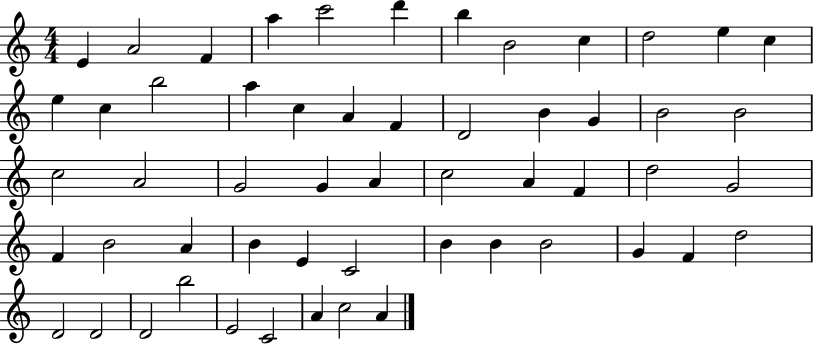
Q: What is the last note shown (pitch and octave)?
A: A4